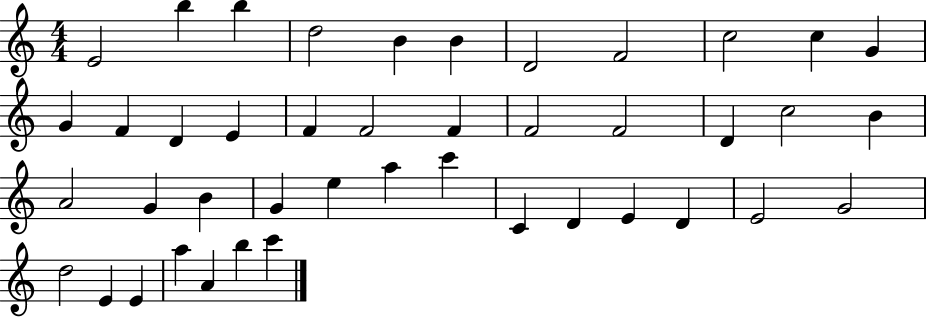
E4/h B5/q B5/q D5/h B4/q B4/q D4/h F4/h C5/h C5/q G4/q G4/q F4/q D4/q E4/q F4/q F4/h F4/q F4/h F4/h D4/q C5/h B4/q A4/h G4/q B4/q G4/q E5/q A5/q C6/q C4/q D4/q E4/q D4/q E4/h G4/h D5/h E4/q E4/q A5/q A4/q B5/q C6/q